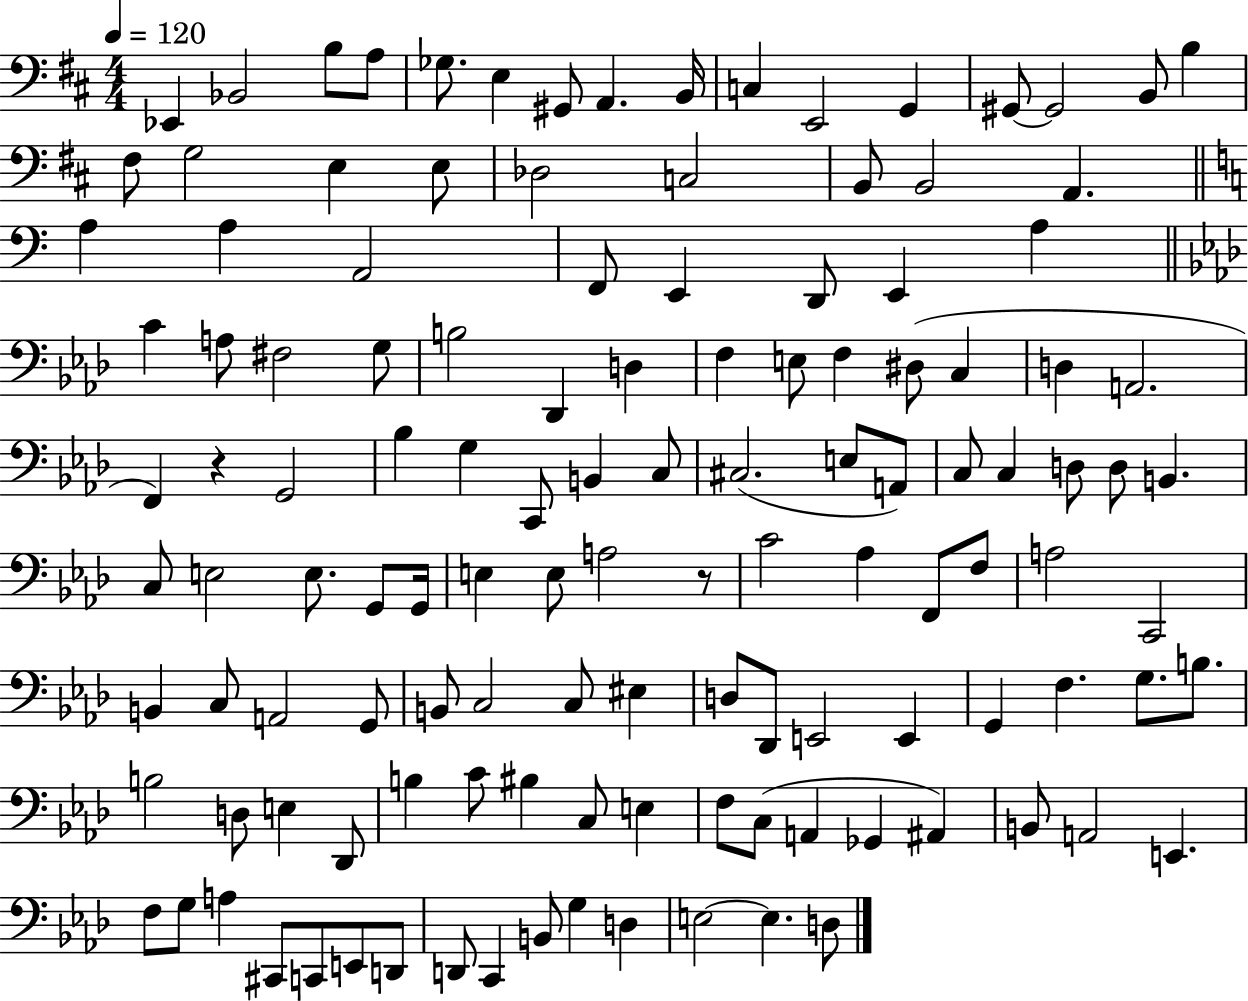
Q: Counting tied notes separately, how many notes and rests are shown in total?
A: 126